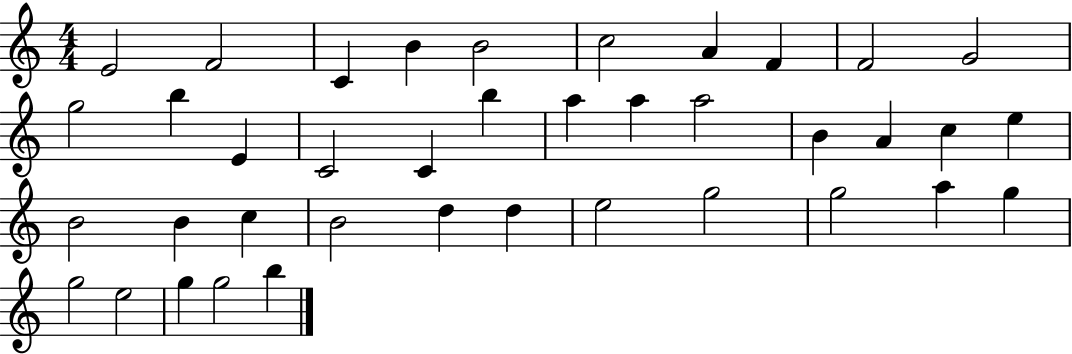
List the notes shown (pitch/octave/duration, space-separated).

E4/h F4/h C4/q B4/q B4/h C5/h A4/q F4/q F4/h G4/h G5/h B5/q E4/q C4/h C4/q B5/q A5/q A5/q A5/h B4/q A4/q C5/q E5/q B4/h B4/q C5/q B4/h D5/q D5/q E5/h G5/h G5/h A5/q G5/q G5/h E5/h G5/q G5/h B5/q